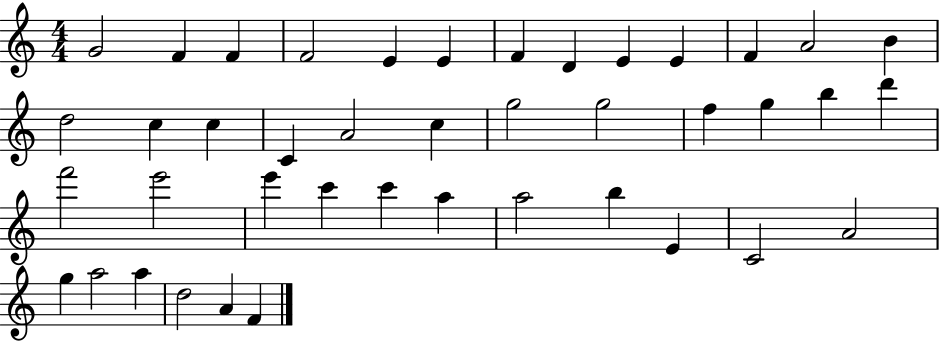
{
  \clef treble
  \numericTimeSignature
  \time 4/4
  \key c \major
  g'2 f'4 f'4 | f'2 e'4 e'4 | f'4 d'4 e'4 e'4 | f'4 a'2 b'4 | \break d''2 c''4 c''4 | c'4 a'2 c''4 | g''2 g''2 | f''4 g''4 b''4 d'''4 | \break f'''2 e'''2 | e'''4 c'''4 c'''4 a''4 | a''2 b''4 e'4 | c'2 a'2 | \break g''4 a''2 a''4 | d''2 a'4 f'4 | \bar "|."
}